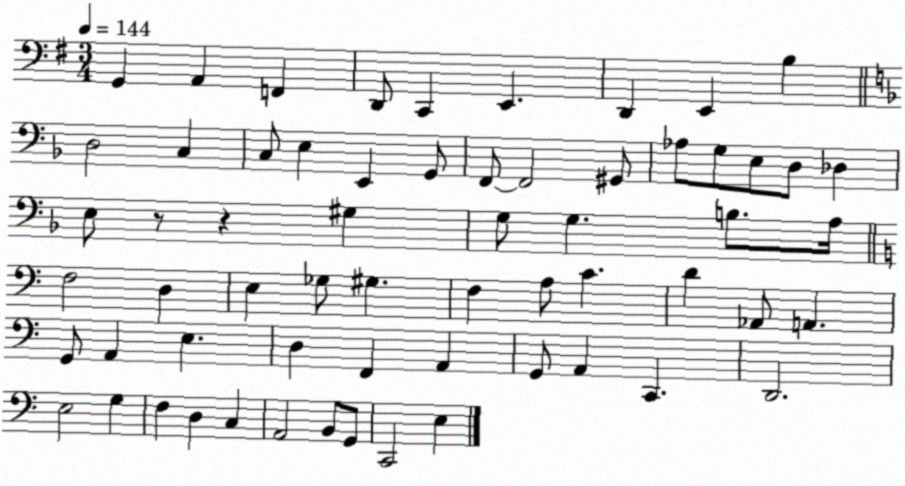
X:1
T:
M:3/4
L:1/8
Q:1/4=144
K:G clef=bass
G,,2 A,,2 =F,,2 | D,, C,,2 E,,3 | D,,2 E,,2 B,2 ||
K:Dm clef=bass
D,4 C,2 | C, E,2 E,,2 G,, | F,,- F,,4 ^G,, | _A, G, E, D, _D,2 |
E, z z2 ^G,2 | G, G,3 =B,3/2 A,/2 ||
K:C clef=bass
F,4 D,2 | E,2 _G, ^G,3 | F,2 A, C3 | D2 _A,, =A,,3 |
G,, A,,2 E,3 | D,2 F,,2 A,,2 | G,, A,,2 C,,3 | D,,6 |
E,4 G,2 | F,2 D,2 C,2 | A,,4 B,, G,, | C,,4 E,2 |]